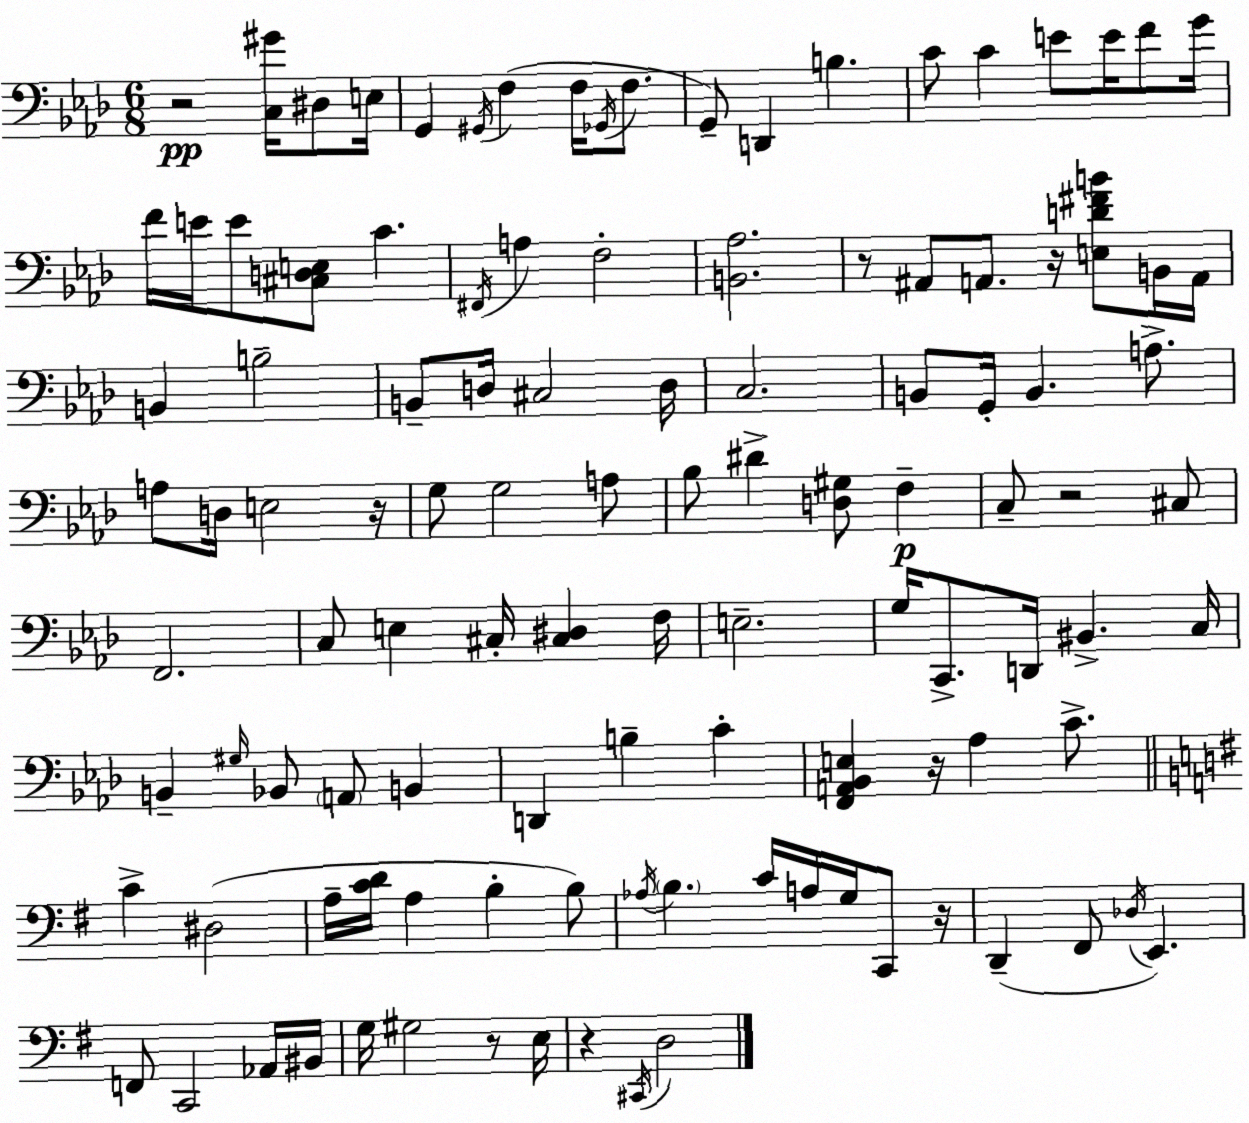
X:1
T:
M:6/8
L:1/8
K:Fm clef=bass
!pp!z4 [C,^G]/2 ^D, =E,/2 | G,,2 {/^G,,/2} (F,2 F,/2 {/_G,,/2} F,3/2 | !tenuto!G,,) =D,,2 =B,3 | C C2 =E =E/2 F G/2 |
F/2 =E/2 =E [^C,=D,=E,] =C3 | {/^F,,/2} =A,2 .=F,4 | [=B,,A,]6 | z ^A,, =A,,3/2 z/2 [=E,=D^F=B] =B,,/2 =A,,/2 |
=B,,2 !tenuto!=B,4 | !tenuto!=B,, =D,/2 ^C,4 =D,/2 | C,6 | =B,, .G,,/2 =B,,3 !accent!=A,3/2 |
=A, =D,/2 =E,4 z/2 | G, G,4 =A, | B, !accent!^D2 [=D,^G,] !p!!tenuto!F,2 | !tenuto!C, z4 ^C, |
F,,6 | C, =E,2 .^C,/2 [^C,^D,]2 F,/2 | !tenuto!=E,6 | G,/2 !accent!C,,3/2 =D,,/2 !accent!^B,,3 C,/2 |
!tenuto!=B,,2 {^G,/2} _B,, =A,, =B,,2 | =D,,2 !tenuto!=B,2 .C2 | [F,,=A,,B,,=E,]2 z/2 _A,2 !accent!C3/2 ||
K:G clef=bass
!accent!C2 (^D,4 | !tenuto!A,/2 [CD]/2 A,2 .B,2 B,) | {/_A,/2} B,3 C/2 =A,/2 G,/2 C,, z/2 | (!tenuto!D,,2 F,, {/_D,/2} E,,3) |
=F,, C,,4 _A,,/2 ^B,,/2 | G,/2 ^G,4 z E,/2 | z2 {/^C,,/2} D,4 |]